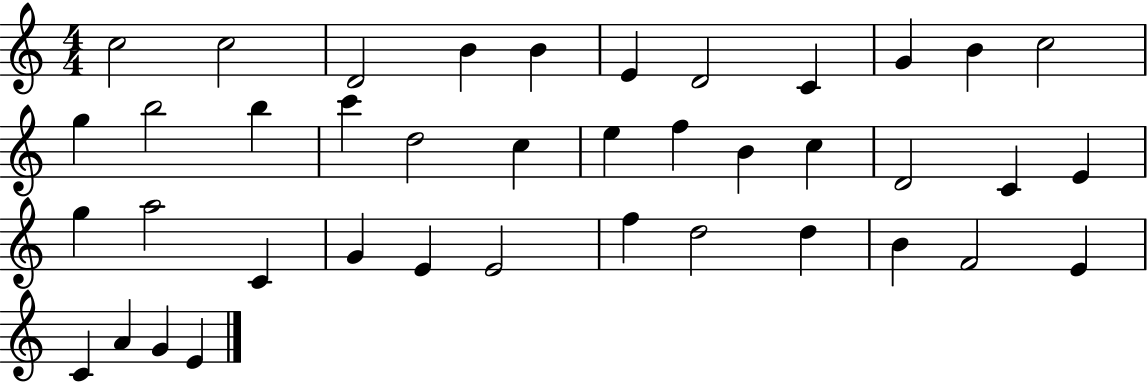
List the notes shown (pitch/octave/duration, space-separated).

C5/h C5/h D4/h B4/q B4/q E4/q D4/h C4/q G4/q B4/q C5/h G5/q B5/h B5/q C6/q D5/h C5/q E5/q F5/q B4/q C5/q D4/h C4/q E4/q G5/q A5/h C4/q G4/q E4/q E4/h F5/q D5/h D5/q B4/q F4/h E4/q C4/q A4/q G4/q E4/q